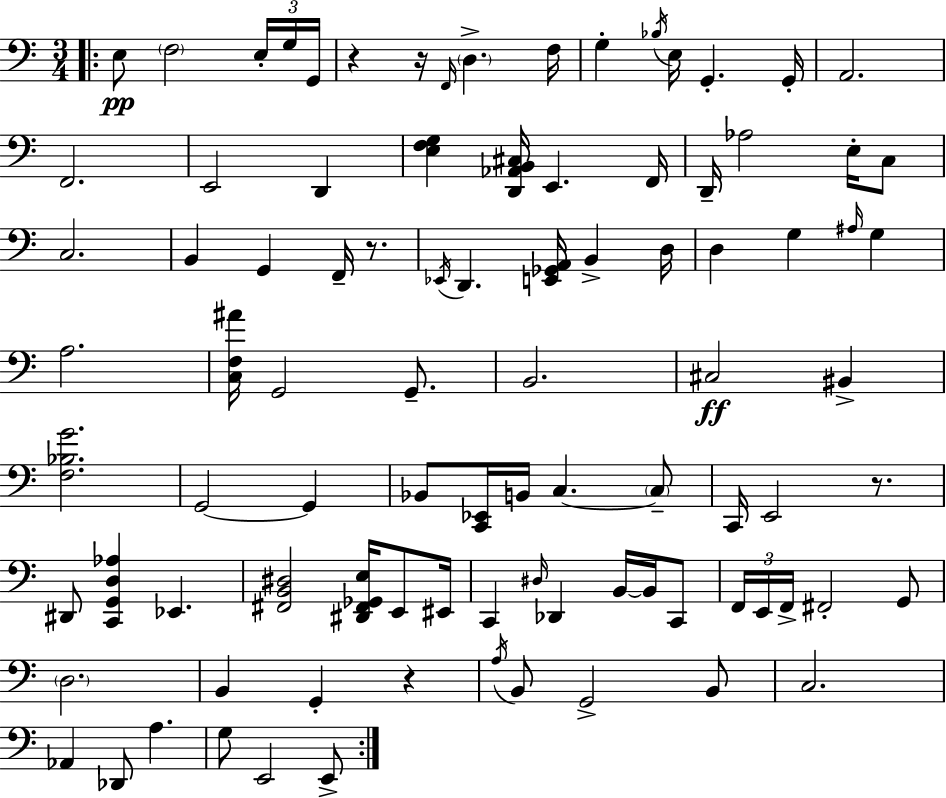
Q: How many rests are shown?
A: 5